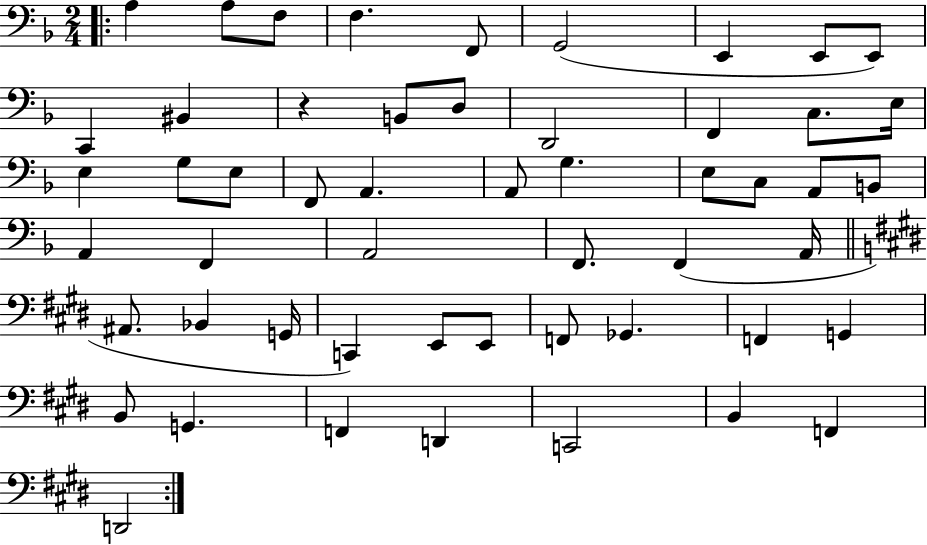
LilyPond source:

{
  \clef bass
  \numericTimeSignature
  \time 2/4
  \key f \major
  \repeat volta 2 { \bar ".|:" a4 a8 f8 | f4. f,8 | g,2( | e,4 e,8 e,8) | \break c,4 bis,4 | r4 b,8 d8 | d,2 | f,4 c8. e16 | \break e4 g8 e8 | f,8 a,4. | a,8 g4. | e8 c8 a,8 b,8 | \break a,4 f,4 | a,2 | f,8. f,4( a,16 | \bar "||" \break \key e \major ais,8. bes,4 g,16 | c,4) e,8 e,8 | f,8 ges,4. | f,4 g,4 | \break b,8 g,4. | f,4 d,4 | c,2 | b,4 f,4 | \break d,2 | }
}